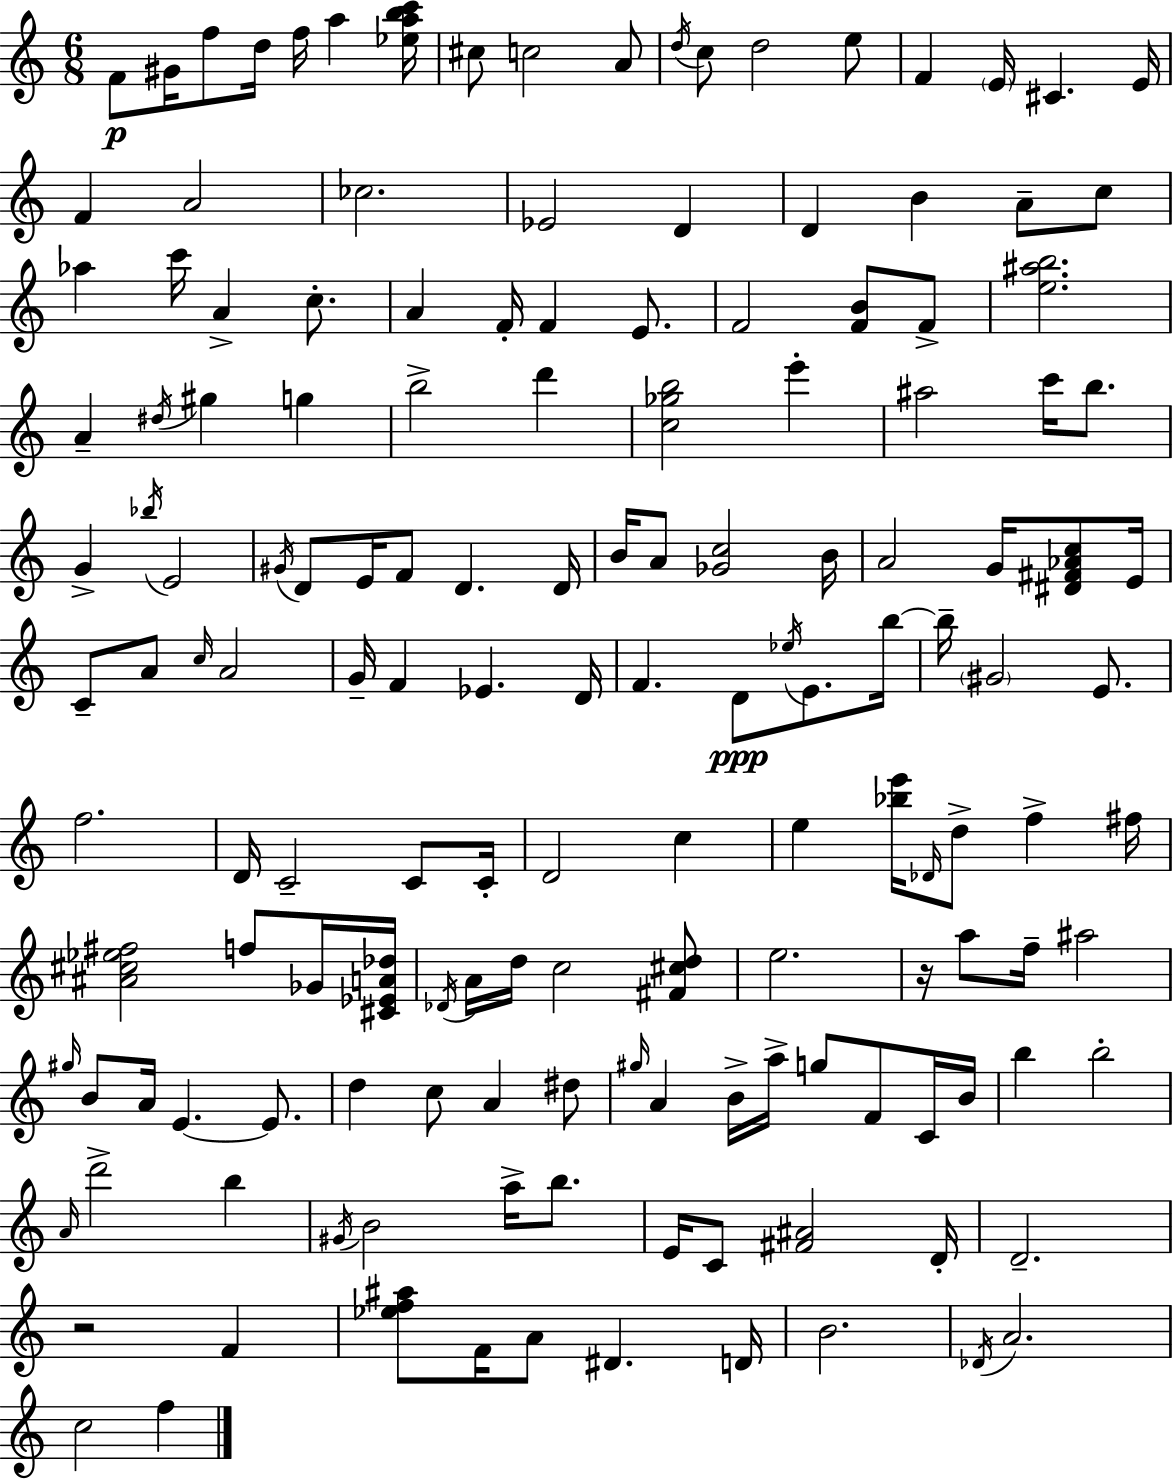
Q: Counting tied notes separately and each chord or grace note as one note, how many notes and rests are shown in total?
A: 153